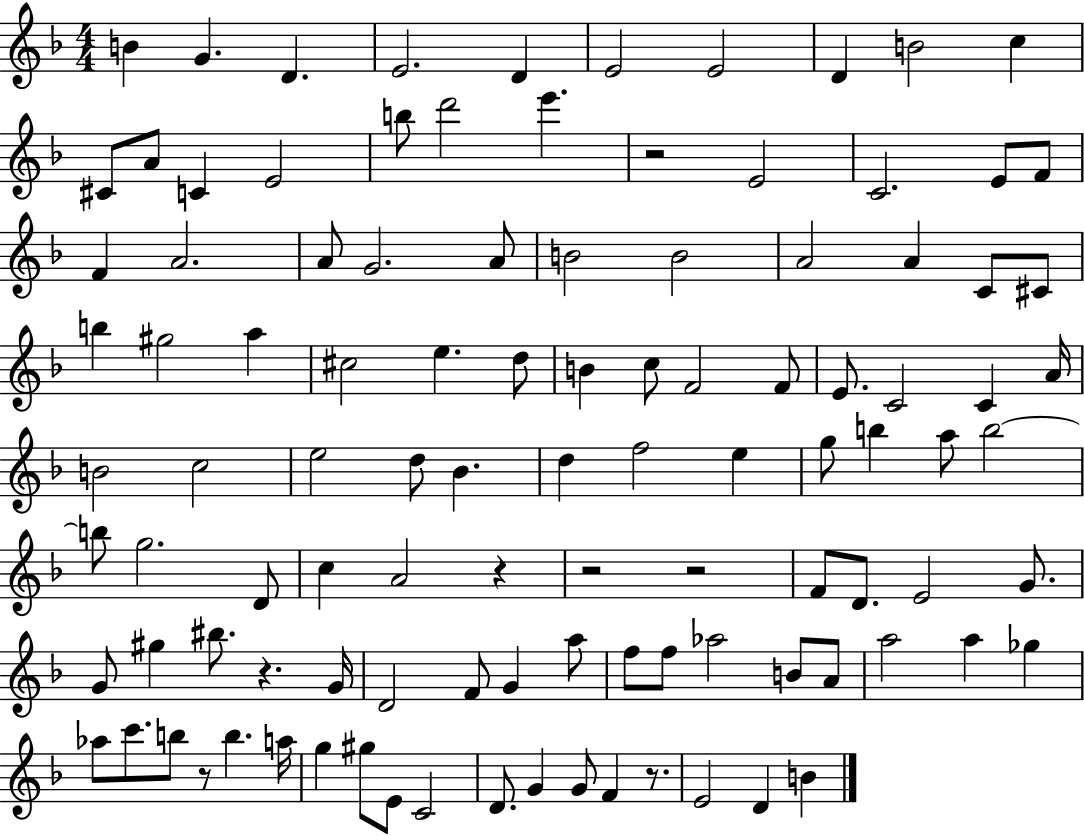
{
  \clef treble
  \numericTimeSignature
  \time 4/4
  \key f \major
  b'4 g'4. d'4. | e'2. d'4 | e'2 e'2 | d'4 b'2 c''4 | \break cis'8 a'8 c'4 e'2 | b''8 d'''2 e'''4. | r2 e'2 | c'2. e'8 f'8 | \break f'4 a'2. | a'8 g'2. a'8 | b'2 b'2 | a'2 a'4 c'8 cis'8 | \break b''4 gis''2 a''4 | cis''2 e''4. d''8 | b'4 c''8 f'2 f'8 | e'8. c'2 c'4 a'16 | \break b'2 c''2 | e''2 d''8 bes'4. | d''4 f''2 e''4 | g''8 b''4 a''8 b''2~ | \break b''8 g''2. d'8 | c''4 a'2 r4 | r2 r2 | f'8 d'8. e'2 g'8. | \break g'8 gis''4 bis''8. r4. g'16 | d'2 f'8 g'4 a''8 | f''8 f''8 aes''2 b'8 a'8 | a''2 a''4 ges''4 | \break aes''8 c'''8. b''8 r8 b''4. a''16 | g''4 gis''8 e'8 c'2 | d'8. g'4 g'8 f'4 r8. | e'2 d'4 b'4 | \break \bar "|."
}